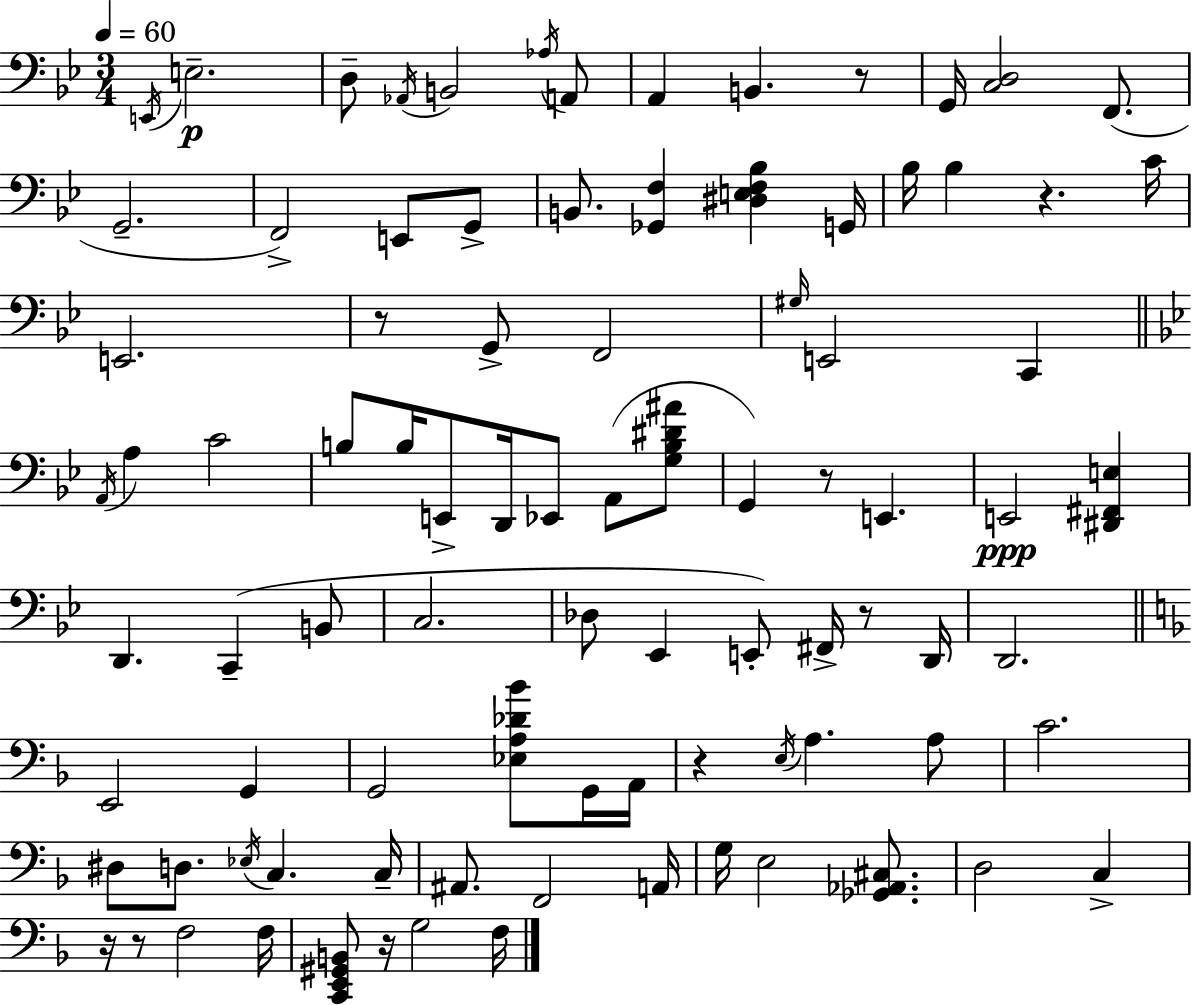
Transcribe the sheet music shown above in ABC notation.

X:1
T:
M:3/4
L:1/8
Q:1/4=60
K:Bb clef=bass
{/=E,,/2} !p!!tenuto!=E,6 | !tenuto!D, {/_A,,/2} =B,,4 {/_A,/2} =A,, | A,,2 =B,,3 z | G,,/2 [C,D,]4 (F,,3/2 |
!tenuto!G,,6 | !accent!F,,4) =E,, !accent!G,, | =B,,3/2 [_G,,F,]2 [^D,=E,F,_B,]2 =G,,/2 | B,/2 B,2 z3 C/2 |
=E,,6 | z !accent!G,, F,,4 | {^G,/2} =E,,4 C,,2 ||
K:Bb clef=bass
{/A,,/2} A,2 C4 | =B, =B,/2 !accent!=E,, D,,/2 _E,, (A,, [G,=B,^D^A] | G,,2) z =E,,3 | !ppp!=E,,4 [^D,,^F,,=E,]2 |
D,,3 (!tenuto!C,,2 =B,, | C,6 | _D, E,,2 .=E,,) !accent!^F,,/2 z =D,,/2 | D,,6 ||
K:F clef=bass
E,,4 G,,2 | G,,4 [_E,A,_DB] G,,/2 A,,/2 | z2 {/E,/2} A,3 A, | C6 |
^D, =D,3/2 {/_E,/2} C,3 !tenuto!C,/2 | ^A,,3/2 F,,4 =A,,/2 | G,/2 E,4 [_G,,_A,,^C,]3/2 | D,4 !accent!C,2 |
z/2 z F,4 F,/2 | [C,,E,,^G,,=B,,] z/2 =G,4 F,/2 |]